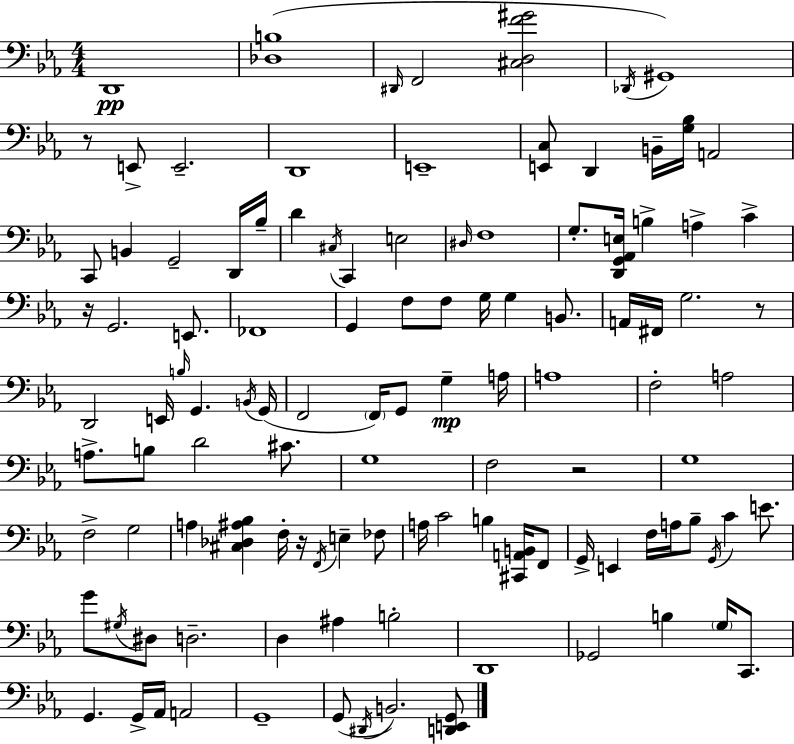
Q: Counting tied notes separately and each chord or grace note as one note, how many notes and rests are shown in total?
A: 112